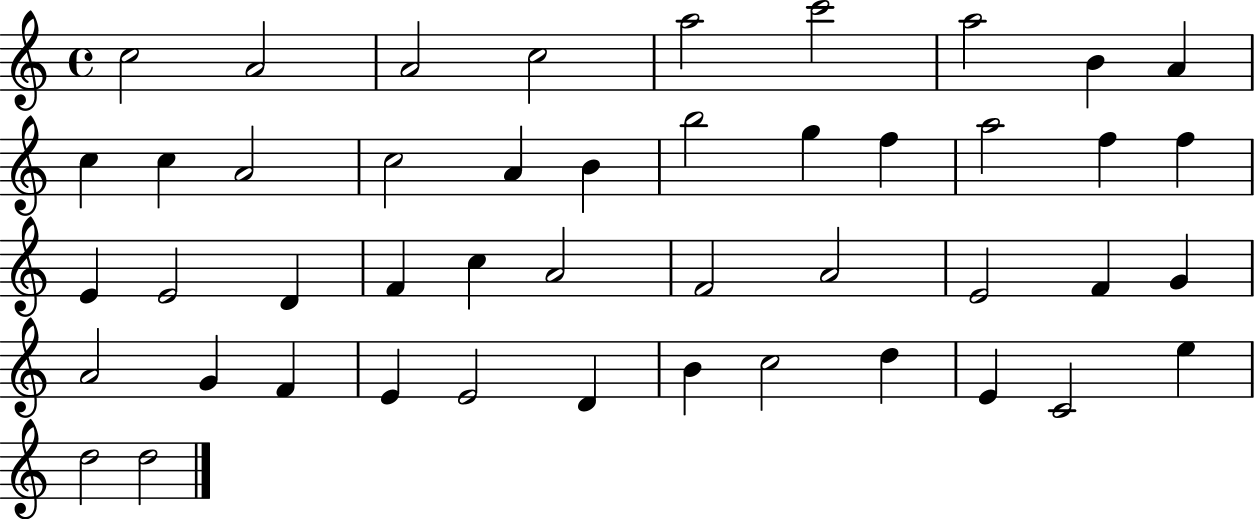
X:1
T:
M:C
L:1/8
K:C
c4 A4 | A4 c4 | a4 c'4 | a4 B2 A2 |
c2 c2 A4 | c4 A2 B2 | b4 g2 f2 | a4 f2 f2 |
E2 E4 D2 | F2 c2 A4 | F4 A4 | E4 F2 G2 |
A4 G2 F2 | E2 E4 D2 | B2 c4 d2 | E2 C4 e2 |
d4 d4 |]